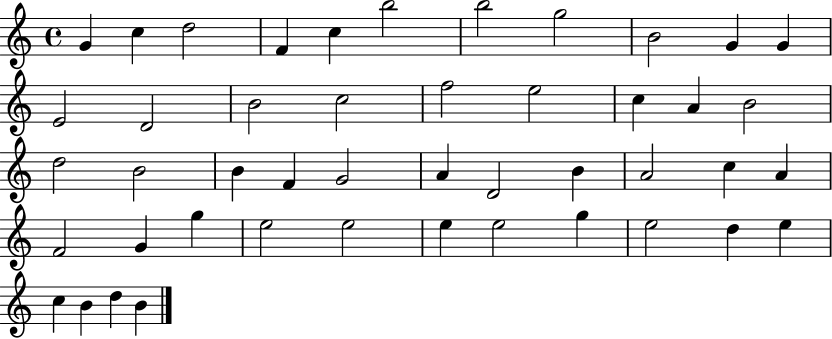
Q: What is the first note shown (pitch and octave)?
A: G4